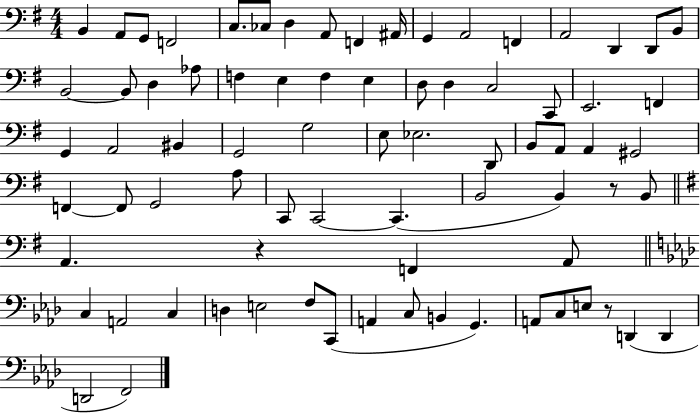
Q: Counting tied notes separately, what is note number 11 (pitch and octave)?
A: G2